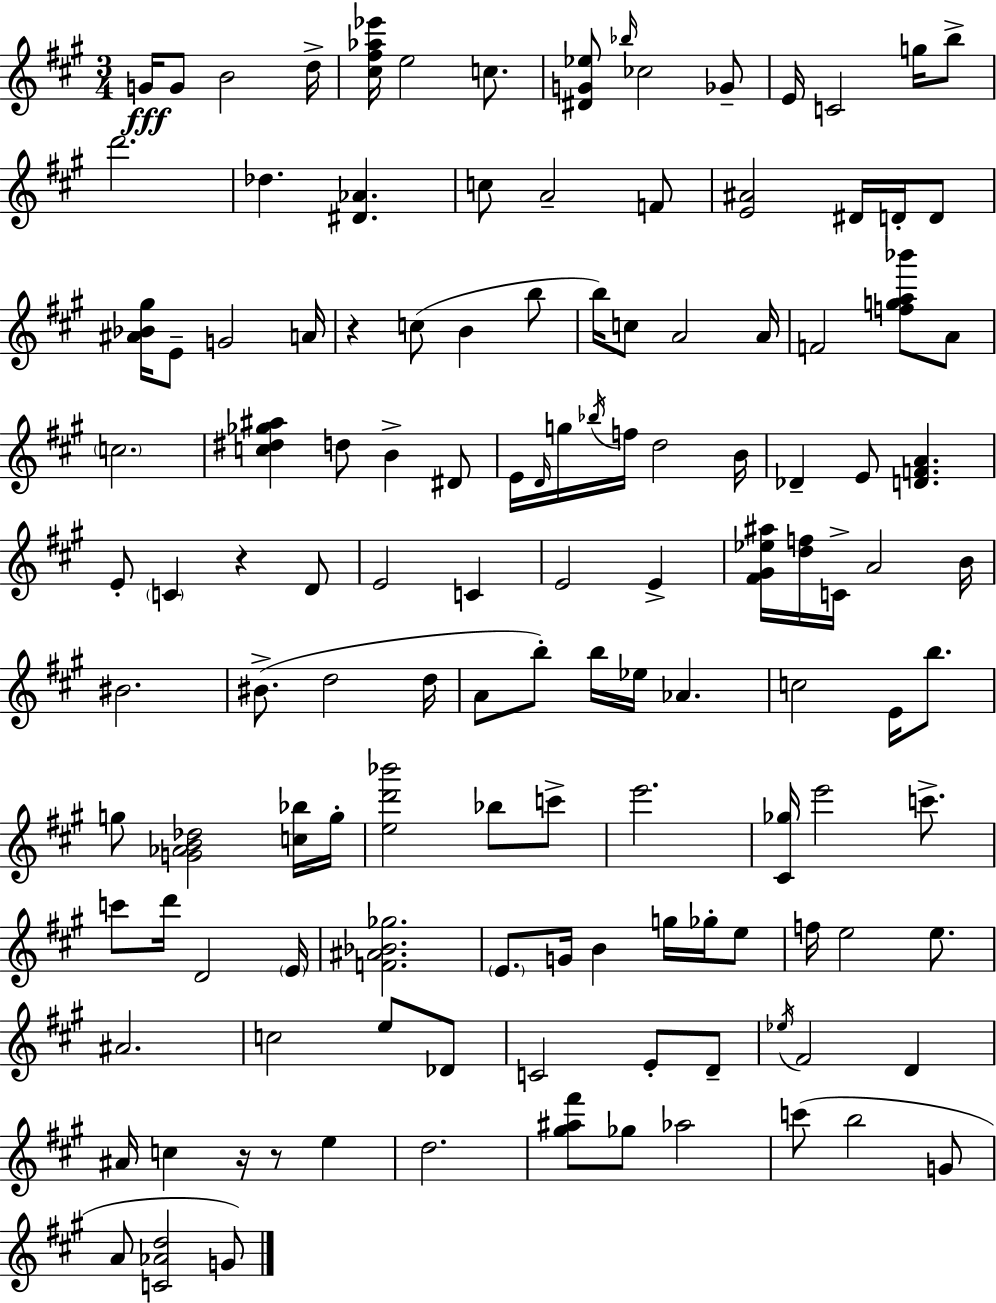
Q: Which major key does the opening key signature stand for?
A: A major